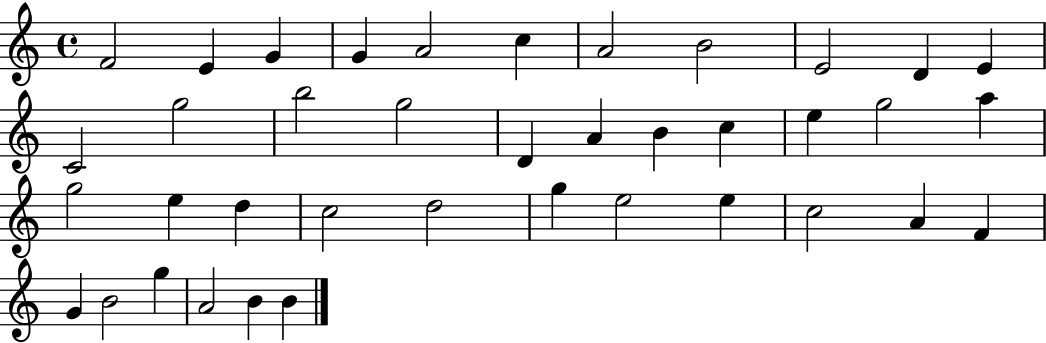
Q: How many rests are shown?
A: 0